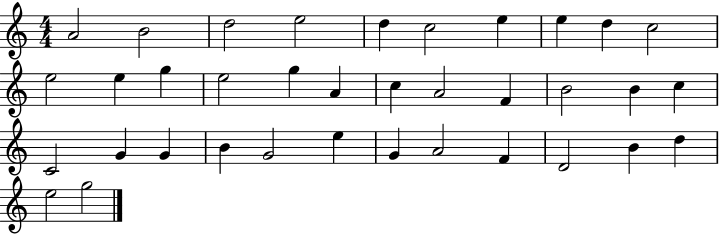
X:1
T:
M:4/4
L:1/8
K:C
A4 B4 | d4 e4 | d2 c4 e2 | e2 d2 c4 |
e4 e2 g2 | e4 g2 A2 | c2 A4 F2 | B4 B2 c2 |
C4 G2 G2 | B2 G4 e2 | G2 A4 F2 | D4 B2 d2 |
e4 g4 |]